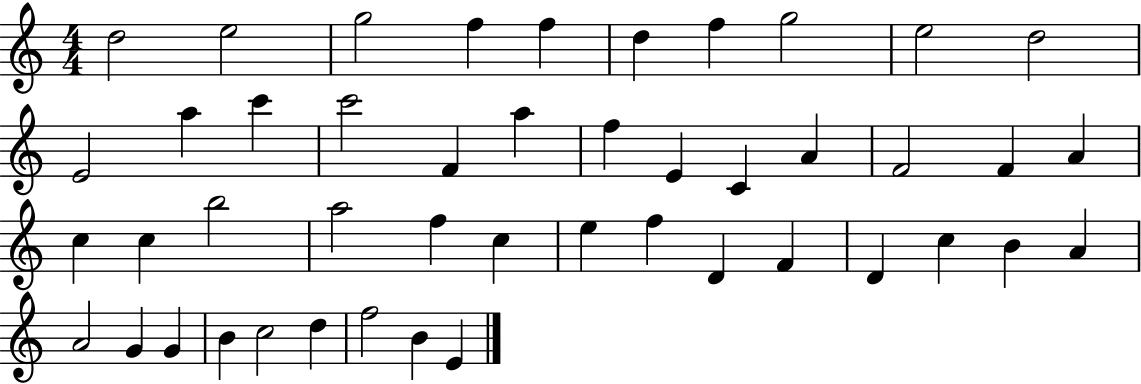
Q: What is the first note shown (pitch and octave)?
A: D5